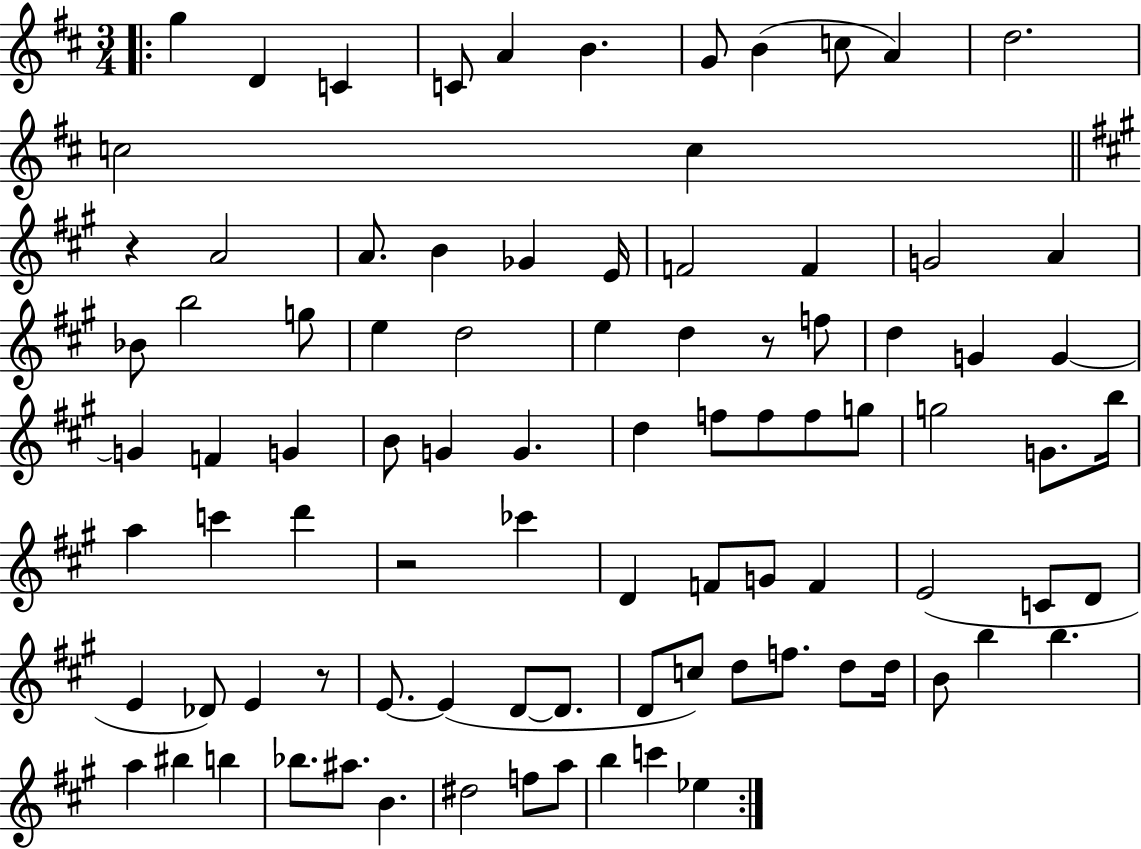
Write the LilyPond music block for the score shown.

{
  \clef treble
  \numericTimeSignature
  \time 3/4
  \key d \major
  \repeat volta 2 { \bar ".|:" g''4 d'4 c'4 | c'8 a'4 b'4. | g'8 b'4( c''8 a'4) | d''2. | \break c''2 c''4 | \bar "||" \break \key a \major r4 a'2 | a'8. b'4 ges'4 e'16 | f'2 f'4 | g'2 a'4 | \break bes'8 b''2 g''8 | e''4 d''2 | e''4 d''4 r8 f''8 | d''4 g'4 g'4~ | \break g'4 f'4 g'4 | b'8 g'4 g'4. | d''4 f''8 f''8 f''8 g''8 | g''2 g'8. b''16 | \break a''4 c'''4 d'''4 | r2 ces'''4 | d'4 f'8 g'8 f'4 | e'2( c'8 d'8 | \break e'4 des'8) e'4 r8 | e'8.~ e'4( d'8~ d'8. | d'8 c''8) d''8 f''8. d''8 d''16 | b'8 b''4 b''4. | \break a''4 bis''4 b''4 | bes''8. ais''8. b'4. | dis''2 f''8 a''8 | b''4 c'''4 ees''4 | \break }
}